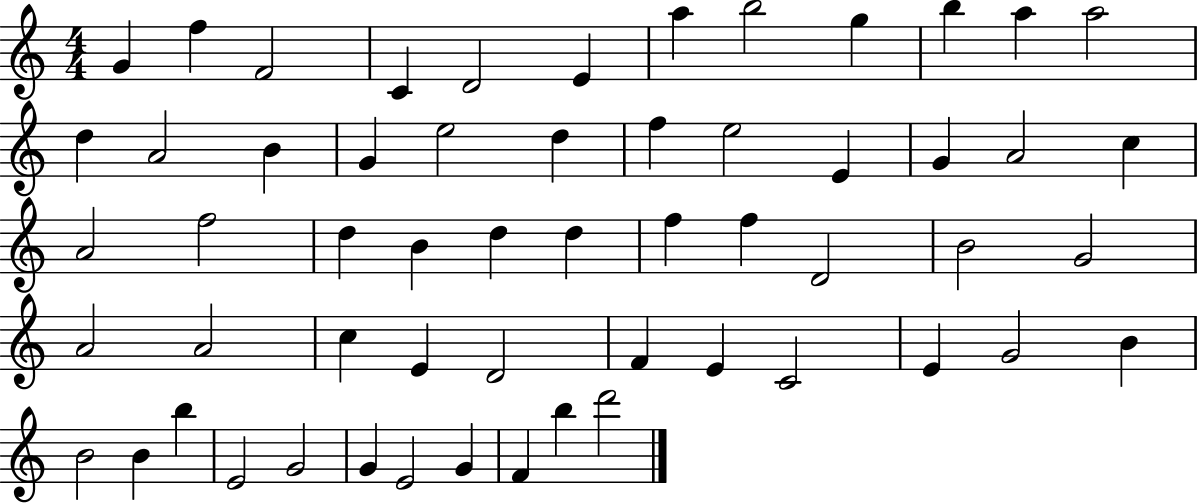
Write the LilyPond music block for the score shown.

{
  \clef treble
  \numericTimeSignature
  \time 4/4
  \key c \major
  g'4 f''4 f'2 | c'4 d'2 e'4 | a''4 b''2 g''4 | b''4 a''4 a''2 | \break d''4 a'2 b'4 | g'4 e''2 d''4 | f''4 e''2 e'4 | g'4 a'2 c''4 | \break a'2 f''2 | d''4 b'4 d''4 d''4 | f''4 f''4 d'2 | b'2 g'2 | \break a'2 a'2 | c''4 e'4 d'2 | f'4 e'4 c'2 | e'4 g'2 b'4 | \break b'2 b'4 b''4 | e'2 g'2 | g'4 e'2 g'4 | f'4 b''4 d'''2 | \break \bar "|."
}